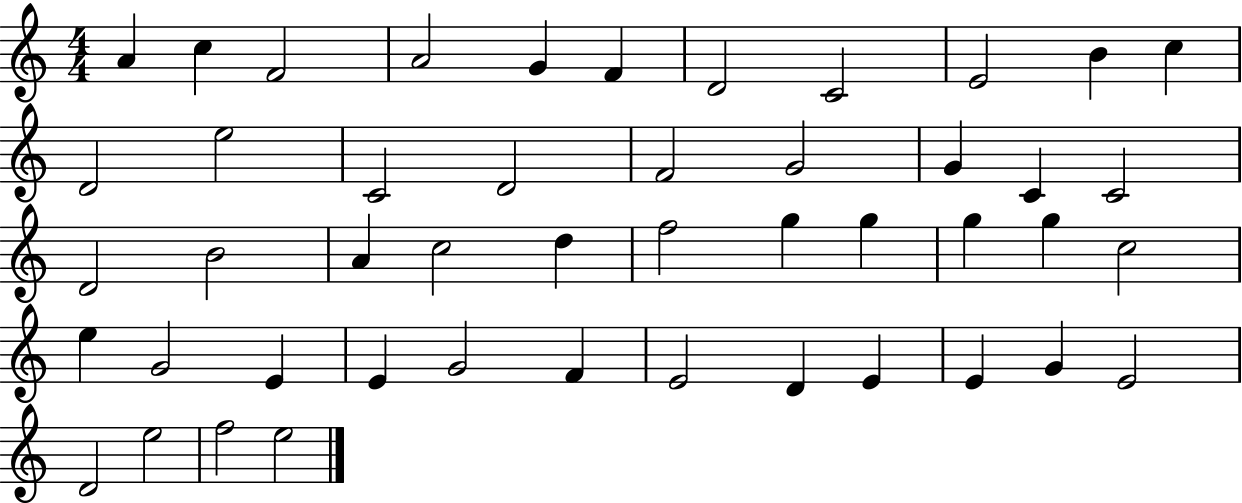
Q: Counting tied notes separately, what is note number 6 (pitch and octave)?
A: F4